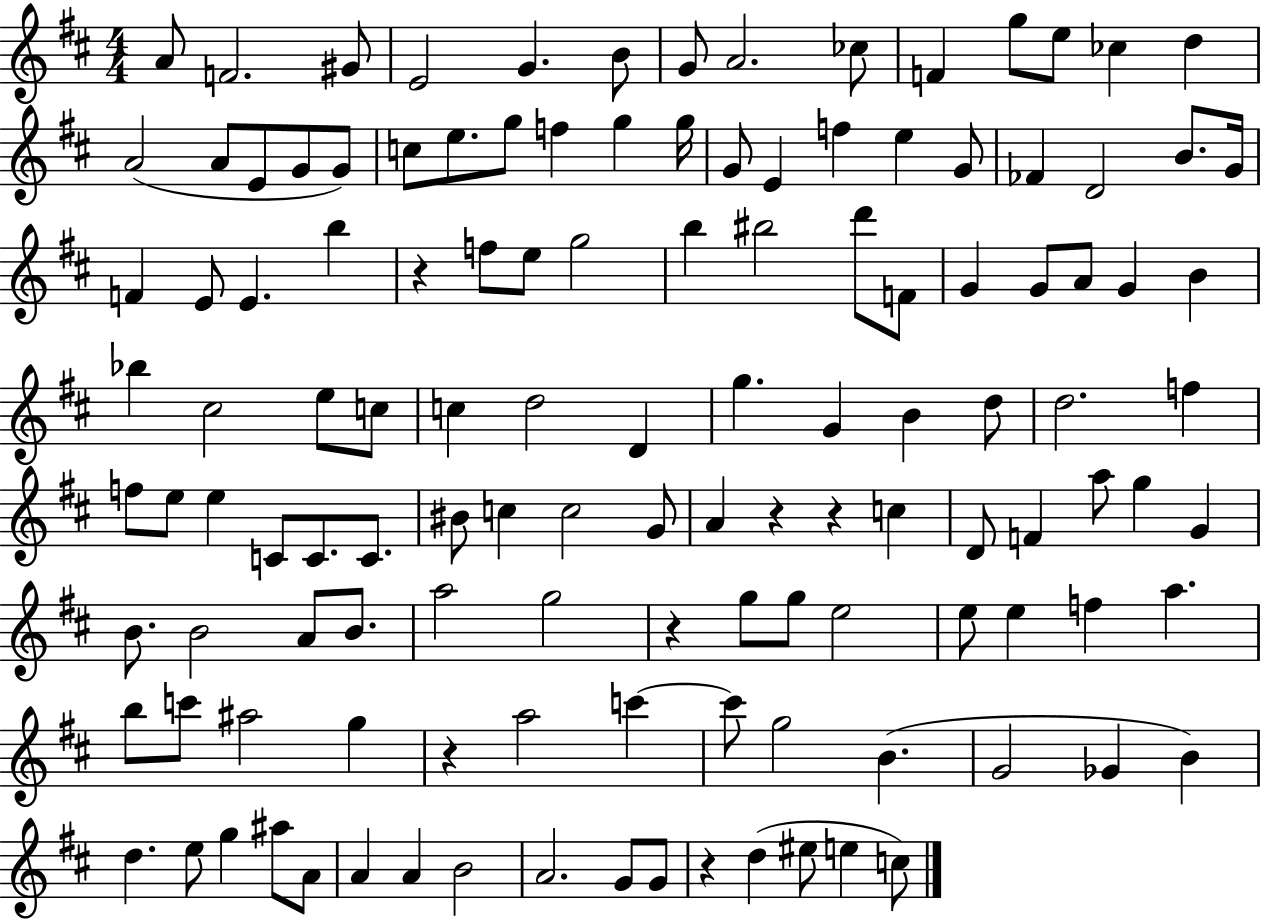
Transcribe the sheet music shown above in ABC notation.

X:1
T:
M:4/4
L:1/8
K:D
A =F6 ^G | E4 G3 B | G A6 _c | =F2 g e _c2 d2 |
(A4 A E G G) | =c e3/2 g =f2 g2 g/2 | G E2 =f2 e2 G | _F2 D4 B3/2 G/2 |
=F2 E E3 b2 | z2 =f e g4 | b2 ^b4 d' =F | G2 G A G2 B2 |
_b2 c4 e =c | =c2 d4 D2 | g3 G2 B2 d | d6 =f2 |
=f e e2 =C =C3/2 =C3/2 | ^B =c2 =c4 G | A2 z2 z2 =c2 | D =F2 a g2 G2 |
B3/2 B4 A B3/2 | a4 g4 | z2 g g e4 | e e2 =f2 a3 |
b =c' ^a4 g2 | z2 a4 =c'2- | =c' g4 (B3 | G4 _G2 B2) |
d3 e g2 ^a =A | A2 A2 B4 | A6 G G | z2 (d2 ^e =e2 =c) |]